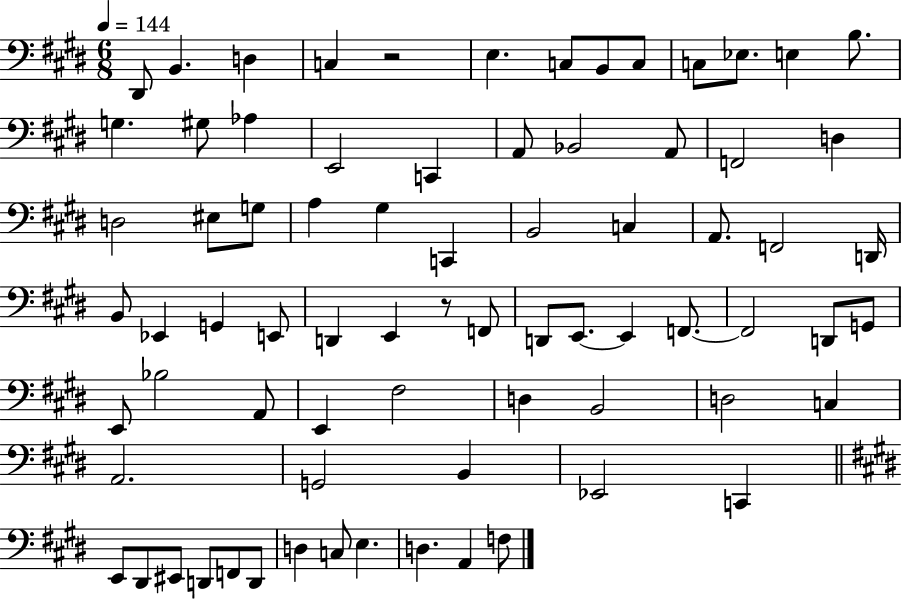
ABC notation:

X:1
T:
M:6/8
L:1/8
Q:1/4=144
K:E clef=bass
D,, B,,3 =D,2 | =C,2 z4 | E,3 =C, B,, =C, | =C, _E,3/2 =E,2 B,3/2 |
=G,3 ^G, _A,2 | E,,4 =C,,2 | A,, _B,,4 A,, | =F,,4 =D,2 |
=D,4 ^E, =G, | A,2 G,2 =C,,2 | B,,4 =C,2 | A,,3/2 =F,,4 =D,,/2 |
B,, _E,,2 =G,,2 =E,, | =D,,2 E,,2 z =F,, | =D,, E,,3/2- E,,2 =F,,3/2- | =F,,4 =D,, =G,, |
E,, _B,4 A,, | E,,2 F,4 | =D,2 B,,4 | =D,4 =C,2 |
A,,6 | =G,,4 B,,2 | _E,,4 =C,,2 ||
K:E clef=bass
E,, D,, ^E,, =D,, =F,, =D,, | =D,2 =C, E,3 | =D,3 A,,2 =F, |]